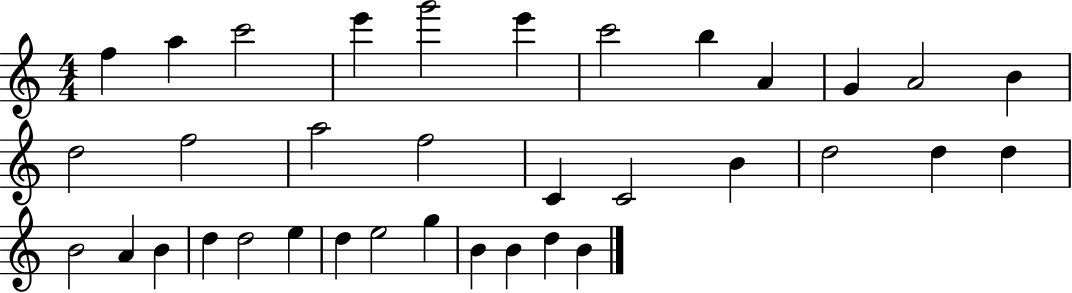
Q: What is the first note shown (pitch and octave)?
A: F5